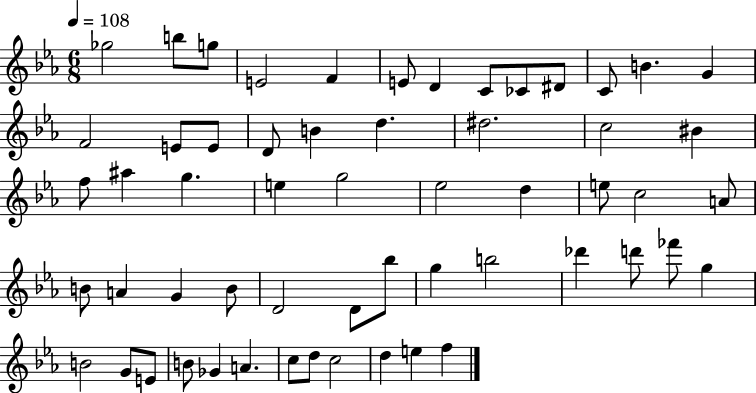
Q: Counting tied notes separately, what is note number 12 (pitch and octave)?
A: B4